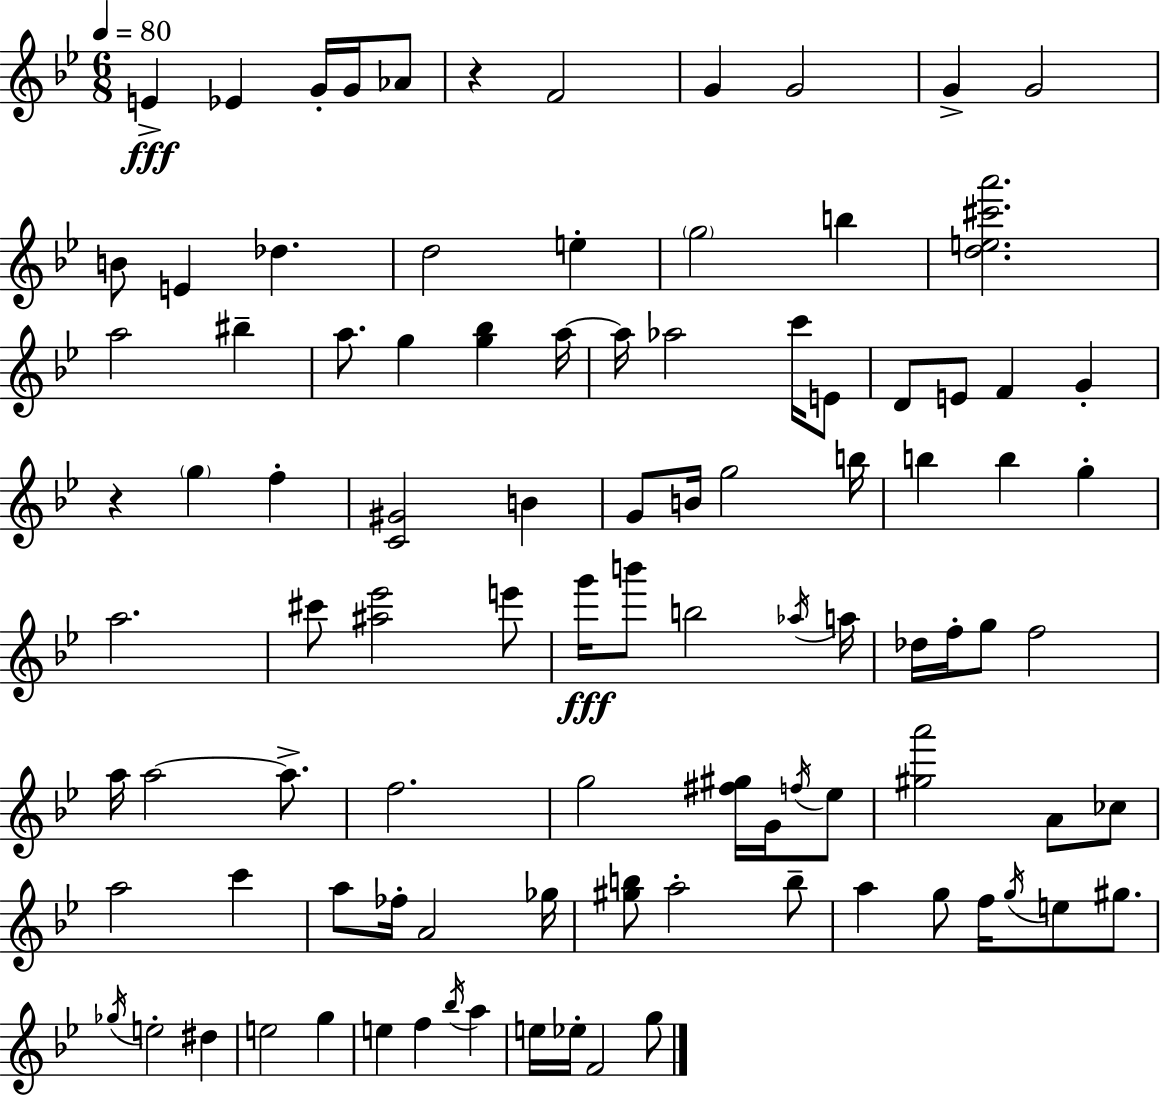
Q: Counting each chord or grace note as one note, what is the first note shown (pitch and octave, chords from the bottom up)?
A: E4